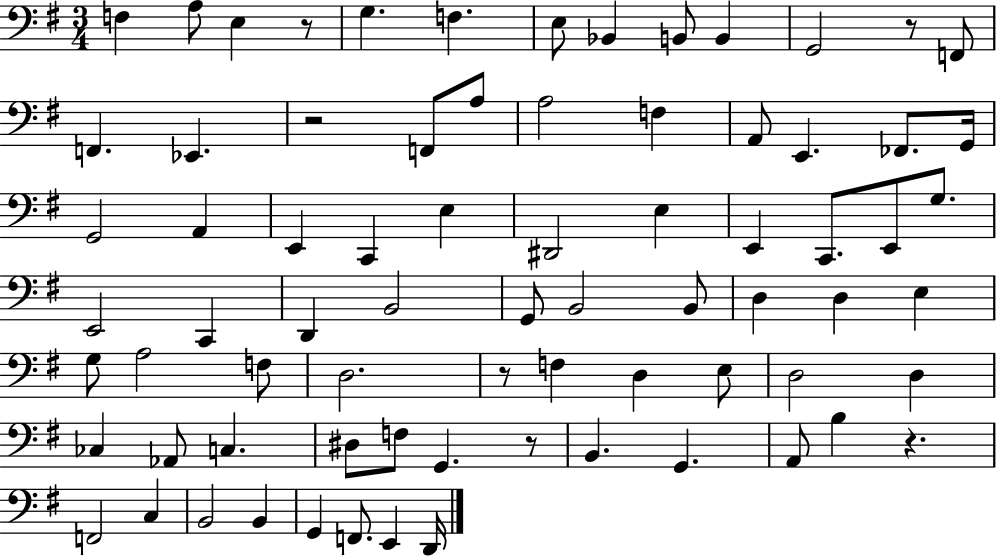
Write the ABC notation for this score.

X:1
T:
M:3/4
L:1/8
K:G clef=bass
=F,2 A, E,2 z | G,3 =F,3 | E, _B,,2 =B,, =B,,2 | G,,4 z =F,, |
=F,,3 _E,,3 | z4 =F,, A, | A,4 =F,2 | A,, E,,3 _F,,3/2 G,,/2 |
G,,4 A,,2 | E,,2 C,,2 E,2 | ^D,,4 E,2 | E,,2 C,,3/2 E,, G,3/2 |
E,,4 C,,2 | D,,2 B,,4 | G,, B,,4 B,, | D,2 D,2 E,2 |
G, A,4 =F, | D,6 | z =F,2 D,2 E, | D,4 D,2 |
_C,2 _A,, =C,3 | ^D, =F, G,,3 z | B,,3 G,,3 | A,, B,2 z3 |
=F,,4 C,2 | B,,4 B,,2 | G,,2 =F,,3/2 E,,2 D,,/2 |]